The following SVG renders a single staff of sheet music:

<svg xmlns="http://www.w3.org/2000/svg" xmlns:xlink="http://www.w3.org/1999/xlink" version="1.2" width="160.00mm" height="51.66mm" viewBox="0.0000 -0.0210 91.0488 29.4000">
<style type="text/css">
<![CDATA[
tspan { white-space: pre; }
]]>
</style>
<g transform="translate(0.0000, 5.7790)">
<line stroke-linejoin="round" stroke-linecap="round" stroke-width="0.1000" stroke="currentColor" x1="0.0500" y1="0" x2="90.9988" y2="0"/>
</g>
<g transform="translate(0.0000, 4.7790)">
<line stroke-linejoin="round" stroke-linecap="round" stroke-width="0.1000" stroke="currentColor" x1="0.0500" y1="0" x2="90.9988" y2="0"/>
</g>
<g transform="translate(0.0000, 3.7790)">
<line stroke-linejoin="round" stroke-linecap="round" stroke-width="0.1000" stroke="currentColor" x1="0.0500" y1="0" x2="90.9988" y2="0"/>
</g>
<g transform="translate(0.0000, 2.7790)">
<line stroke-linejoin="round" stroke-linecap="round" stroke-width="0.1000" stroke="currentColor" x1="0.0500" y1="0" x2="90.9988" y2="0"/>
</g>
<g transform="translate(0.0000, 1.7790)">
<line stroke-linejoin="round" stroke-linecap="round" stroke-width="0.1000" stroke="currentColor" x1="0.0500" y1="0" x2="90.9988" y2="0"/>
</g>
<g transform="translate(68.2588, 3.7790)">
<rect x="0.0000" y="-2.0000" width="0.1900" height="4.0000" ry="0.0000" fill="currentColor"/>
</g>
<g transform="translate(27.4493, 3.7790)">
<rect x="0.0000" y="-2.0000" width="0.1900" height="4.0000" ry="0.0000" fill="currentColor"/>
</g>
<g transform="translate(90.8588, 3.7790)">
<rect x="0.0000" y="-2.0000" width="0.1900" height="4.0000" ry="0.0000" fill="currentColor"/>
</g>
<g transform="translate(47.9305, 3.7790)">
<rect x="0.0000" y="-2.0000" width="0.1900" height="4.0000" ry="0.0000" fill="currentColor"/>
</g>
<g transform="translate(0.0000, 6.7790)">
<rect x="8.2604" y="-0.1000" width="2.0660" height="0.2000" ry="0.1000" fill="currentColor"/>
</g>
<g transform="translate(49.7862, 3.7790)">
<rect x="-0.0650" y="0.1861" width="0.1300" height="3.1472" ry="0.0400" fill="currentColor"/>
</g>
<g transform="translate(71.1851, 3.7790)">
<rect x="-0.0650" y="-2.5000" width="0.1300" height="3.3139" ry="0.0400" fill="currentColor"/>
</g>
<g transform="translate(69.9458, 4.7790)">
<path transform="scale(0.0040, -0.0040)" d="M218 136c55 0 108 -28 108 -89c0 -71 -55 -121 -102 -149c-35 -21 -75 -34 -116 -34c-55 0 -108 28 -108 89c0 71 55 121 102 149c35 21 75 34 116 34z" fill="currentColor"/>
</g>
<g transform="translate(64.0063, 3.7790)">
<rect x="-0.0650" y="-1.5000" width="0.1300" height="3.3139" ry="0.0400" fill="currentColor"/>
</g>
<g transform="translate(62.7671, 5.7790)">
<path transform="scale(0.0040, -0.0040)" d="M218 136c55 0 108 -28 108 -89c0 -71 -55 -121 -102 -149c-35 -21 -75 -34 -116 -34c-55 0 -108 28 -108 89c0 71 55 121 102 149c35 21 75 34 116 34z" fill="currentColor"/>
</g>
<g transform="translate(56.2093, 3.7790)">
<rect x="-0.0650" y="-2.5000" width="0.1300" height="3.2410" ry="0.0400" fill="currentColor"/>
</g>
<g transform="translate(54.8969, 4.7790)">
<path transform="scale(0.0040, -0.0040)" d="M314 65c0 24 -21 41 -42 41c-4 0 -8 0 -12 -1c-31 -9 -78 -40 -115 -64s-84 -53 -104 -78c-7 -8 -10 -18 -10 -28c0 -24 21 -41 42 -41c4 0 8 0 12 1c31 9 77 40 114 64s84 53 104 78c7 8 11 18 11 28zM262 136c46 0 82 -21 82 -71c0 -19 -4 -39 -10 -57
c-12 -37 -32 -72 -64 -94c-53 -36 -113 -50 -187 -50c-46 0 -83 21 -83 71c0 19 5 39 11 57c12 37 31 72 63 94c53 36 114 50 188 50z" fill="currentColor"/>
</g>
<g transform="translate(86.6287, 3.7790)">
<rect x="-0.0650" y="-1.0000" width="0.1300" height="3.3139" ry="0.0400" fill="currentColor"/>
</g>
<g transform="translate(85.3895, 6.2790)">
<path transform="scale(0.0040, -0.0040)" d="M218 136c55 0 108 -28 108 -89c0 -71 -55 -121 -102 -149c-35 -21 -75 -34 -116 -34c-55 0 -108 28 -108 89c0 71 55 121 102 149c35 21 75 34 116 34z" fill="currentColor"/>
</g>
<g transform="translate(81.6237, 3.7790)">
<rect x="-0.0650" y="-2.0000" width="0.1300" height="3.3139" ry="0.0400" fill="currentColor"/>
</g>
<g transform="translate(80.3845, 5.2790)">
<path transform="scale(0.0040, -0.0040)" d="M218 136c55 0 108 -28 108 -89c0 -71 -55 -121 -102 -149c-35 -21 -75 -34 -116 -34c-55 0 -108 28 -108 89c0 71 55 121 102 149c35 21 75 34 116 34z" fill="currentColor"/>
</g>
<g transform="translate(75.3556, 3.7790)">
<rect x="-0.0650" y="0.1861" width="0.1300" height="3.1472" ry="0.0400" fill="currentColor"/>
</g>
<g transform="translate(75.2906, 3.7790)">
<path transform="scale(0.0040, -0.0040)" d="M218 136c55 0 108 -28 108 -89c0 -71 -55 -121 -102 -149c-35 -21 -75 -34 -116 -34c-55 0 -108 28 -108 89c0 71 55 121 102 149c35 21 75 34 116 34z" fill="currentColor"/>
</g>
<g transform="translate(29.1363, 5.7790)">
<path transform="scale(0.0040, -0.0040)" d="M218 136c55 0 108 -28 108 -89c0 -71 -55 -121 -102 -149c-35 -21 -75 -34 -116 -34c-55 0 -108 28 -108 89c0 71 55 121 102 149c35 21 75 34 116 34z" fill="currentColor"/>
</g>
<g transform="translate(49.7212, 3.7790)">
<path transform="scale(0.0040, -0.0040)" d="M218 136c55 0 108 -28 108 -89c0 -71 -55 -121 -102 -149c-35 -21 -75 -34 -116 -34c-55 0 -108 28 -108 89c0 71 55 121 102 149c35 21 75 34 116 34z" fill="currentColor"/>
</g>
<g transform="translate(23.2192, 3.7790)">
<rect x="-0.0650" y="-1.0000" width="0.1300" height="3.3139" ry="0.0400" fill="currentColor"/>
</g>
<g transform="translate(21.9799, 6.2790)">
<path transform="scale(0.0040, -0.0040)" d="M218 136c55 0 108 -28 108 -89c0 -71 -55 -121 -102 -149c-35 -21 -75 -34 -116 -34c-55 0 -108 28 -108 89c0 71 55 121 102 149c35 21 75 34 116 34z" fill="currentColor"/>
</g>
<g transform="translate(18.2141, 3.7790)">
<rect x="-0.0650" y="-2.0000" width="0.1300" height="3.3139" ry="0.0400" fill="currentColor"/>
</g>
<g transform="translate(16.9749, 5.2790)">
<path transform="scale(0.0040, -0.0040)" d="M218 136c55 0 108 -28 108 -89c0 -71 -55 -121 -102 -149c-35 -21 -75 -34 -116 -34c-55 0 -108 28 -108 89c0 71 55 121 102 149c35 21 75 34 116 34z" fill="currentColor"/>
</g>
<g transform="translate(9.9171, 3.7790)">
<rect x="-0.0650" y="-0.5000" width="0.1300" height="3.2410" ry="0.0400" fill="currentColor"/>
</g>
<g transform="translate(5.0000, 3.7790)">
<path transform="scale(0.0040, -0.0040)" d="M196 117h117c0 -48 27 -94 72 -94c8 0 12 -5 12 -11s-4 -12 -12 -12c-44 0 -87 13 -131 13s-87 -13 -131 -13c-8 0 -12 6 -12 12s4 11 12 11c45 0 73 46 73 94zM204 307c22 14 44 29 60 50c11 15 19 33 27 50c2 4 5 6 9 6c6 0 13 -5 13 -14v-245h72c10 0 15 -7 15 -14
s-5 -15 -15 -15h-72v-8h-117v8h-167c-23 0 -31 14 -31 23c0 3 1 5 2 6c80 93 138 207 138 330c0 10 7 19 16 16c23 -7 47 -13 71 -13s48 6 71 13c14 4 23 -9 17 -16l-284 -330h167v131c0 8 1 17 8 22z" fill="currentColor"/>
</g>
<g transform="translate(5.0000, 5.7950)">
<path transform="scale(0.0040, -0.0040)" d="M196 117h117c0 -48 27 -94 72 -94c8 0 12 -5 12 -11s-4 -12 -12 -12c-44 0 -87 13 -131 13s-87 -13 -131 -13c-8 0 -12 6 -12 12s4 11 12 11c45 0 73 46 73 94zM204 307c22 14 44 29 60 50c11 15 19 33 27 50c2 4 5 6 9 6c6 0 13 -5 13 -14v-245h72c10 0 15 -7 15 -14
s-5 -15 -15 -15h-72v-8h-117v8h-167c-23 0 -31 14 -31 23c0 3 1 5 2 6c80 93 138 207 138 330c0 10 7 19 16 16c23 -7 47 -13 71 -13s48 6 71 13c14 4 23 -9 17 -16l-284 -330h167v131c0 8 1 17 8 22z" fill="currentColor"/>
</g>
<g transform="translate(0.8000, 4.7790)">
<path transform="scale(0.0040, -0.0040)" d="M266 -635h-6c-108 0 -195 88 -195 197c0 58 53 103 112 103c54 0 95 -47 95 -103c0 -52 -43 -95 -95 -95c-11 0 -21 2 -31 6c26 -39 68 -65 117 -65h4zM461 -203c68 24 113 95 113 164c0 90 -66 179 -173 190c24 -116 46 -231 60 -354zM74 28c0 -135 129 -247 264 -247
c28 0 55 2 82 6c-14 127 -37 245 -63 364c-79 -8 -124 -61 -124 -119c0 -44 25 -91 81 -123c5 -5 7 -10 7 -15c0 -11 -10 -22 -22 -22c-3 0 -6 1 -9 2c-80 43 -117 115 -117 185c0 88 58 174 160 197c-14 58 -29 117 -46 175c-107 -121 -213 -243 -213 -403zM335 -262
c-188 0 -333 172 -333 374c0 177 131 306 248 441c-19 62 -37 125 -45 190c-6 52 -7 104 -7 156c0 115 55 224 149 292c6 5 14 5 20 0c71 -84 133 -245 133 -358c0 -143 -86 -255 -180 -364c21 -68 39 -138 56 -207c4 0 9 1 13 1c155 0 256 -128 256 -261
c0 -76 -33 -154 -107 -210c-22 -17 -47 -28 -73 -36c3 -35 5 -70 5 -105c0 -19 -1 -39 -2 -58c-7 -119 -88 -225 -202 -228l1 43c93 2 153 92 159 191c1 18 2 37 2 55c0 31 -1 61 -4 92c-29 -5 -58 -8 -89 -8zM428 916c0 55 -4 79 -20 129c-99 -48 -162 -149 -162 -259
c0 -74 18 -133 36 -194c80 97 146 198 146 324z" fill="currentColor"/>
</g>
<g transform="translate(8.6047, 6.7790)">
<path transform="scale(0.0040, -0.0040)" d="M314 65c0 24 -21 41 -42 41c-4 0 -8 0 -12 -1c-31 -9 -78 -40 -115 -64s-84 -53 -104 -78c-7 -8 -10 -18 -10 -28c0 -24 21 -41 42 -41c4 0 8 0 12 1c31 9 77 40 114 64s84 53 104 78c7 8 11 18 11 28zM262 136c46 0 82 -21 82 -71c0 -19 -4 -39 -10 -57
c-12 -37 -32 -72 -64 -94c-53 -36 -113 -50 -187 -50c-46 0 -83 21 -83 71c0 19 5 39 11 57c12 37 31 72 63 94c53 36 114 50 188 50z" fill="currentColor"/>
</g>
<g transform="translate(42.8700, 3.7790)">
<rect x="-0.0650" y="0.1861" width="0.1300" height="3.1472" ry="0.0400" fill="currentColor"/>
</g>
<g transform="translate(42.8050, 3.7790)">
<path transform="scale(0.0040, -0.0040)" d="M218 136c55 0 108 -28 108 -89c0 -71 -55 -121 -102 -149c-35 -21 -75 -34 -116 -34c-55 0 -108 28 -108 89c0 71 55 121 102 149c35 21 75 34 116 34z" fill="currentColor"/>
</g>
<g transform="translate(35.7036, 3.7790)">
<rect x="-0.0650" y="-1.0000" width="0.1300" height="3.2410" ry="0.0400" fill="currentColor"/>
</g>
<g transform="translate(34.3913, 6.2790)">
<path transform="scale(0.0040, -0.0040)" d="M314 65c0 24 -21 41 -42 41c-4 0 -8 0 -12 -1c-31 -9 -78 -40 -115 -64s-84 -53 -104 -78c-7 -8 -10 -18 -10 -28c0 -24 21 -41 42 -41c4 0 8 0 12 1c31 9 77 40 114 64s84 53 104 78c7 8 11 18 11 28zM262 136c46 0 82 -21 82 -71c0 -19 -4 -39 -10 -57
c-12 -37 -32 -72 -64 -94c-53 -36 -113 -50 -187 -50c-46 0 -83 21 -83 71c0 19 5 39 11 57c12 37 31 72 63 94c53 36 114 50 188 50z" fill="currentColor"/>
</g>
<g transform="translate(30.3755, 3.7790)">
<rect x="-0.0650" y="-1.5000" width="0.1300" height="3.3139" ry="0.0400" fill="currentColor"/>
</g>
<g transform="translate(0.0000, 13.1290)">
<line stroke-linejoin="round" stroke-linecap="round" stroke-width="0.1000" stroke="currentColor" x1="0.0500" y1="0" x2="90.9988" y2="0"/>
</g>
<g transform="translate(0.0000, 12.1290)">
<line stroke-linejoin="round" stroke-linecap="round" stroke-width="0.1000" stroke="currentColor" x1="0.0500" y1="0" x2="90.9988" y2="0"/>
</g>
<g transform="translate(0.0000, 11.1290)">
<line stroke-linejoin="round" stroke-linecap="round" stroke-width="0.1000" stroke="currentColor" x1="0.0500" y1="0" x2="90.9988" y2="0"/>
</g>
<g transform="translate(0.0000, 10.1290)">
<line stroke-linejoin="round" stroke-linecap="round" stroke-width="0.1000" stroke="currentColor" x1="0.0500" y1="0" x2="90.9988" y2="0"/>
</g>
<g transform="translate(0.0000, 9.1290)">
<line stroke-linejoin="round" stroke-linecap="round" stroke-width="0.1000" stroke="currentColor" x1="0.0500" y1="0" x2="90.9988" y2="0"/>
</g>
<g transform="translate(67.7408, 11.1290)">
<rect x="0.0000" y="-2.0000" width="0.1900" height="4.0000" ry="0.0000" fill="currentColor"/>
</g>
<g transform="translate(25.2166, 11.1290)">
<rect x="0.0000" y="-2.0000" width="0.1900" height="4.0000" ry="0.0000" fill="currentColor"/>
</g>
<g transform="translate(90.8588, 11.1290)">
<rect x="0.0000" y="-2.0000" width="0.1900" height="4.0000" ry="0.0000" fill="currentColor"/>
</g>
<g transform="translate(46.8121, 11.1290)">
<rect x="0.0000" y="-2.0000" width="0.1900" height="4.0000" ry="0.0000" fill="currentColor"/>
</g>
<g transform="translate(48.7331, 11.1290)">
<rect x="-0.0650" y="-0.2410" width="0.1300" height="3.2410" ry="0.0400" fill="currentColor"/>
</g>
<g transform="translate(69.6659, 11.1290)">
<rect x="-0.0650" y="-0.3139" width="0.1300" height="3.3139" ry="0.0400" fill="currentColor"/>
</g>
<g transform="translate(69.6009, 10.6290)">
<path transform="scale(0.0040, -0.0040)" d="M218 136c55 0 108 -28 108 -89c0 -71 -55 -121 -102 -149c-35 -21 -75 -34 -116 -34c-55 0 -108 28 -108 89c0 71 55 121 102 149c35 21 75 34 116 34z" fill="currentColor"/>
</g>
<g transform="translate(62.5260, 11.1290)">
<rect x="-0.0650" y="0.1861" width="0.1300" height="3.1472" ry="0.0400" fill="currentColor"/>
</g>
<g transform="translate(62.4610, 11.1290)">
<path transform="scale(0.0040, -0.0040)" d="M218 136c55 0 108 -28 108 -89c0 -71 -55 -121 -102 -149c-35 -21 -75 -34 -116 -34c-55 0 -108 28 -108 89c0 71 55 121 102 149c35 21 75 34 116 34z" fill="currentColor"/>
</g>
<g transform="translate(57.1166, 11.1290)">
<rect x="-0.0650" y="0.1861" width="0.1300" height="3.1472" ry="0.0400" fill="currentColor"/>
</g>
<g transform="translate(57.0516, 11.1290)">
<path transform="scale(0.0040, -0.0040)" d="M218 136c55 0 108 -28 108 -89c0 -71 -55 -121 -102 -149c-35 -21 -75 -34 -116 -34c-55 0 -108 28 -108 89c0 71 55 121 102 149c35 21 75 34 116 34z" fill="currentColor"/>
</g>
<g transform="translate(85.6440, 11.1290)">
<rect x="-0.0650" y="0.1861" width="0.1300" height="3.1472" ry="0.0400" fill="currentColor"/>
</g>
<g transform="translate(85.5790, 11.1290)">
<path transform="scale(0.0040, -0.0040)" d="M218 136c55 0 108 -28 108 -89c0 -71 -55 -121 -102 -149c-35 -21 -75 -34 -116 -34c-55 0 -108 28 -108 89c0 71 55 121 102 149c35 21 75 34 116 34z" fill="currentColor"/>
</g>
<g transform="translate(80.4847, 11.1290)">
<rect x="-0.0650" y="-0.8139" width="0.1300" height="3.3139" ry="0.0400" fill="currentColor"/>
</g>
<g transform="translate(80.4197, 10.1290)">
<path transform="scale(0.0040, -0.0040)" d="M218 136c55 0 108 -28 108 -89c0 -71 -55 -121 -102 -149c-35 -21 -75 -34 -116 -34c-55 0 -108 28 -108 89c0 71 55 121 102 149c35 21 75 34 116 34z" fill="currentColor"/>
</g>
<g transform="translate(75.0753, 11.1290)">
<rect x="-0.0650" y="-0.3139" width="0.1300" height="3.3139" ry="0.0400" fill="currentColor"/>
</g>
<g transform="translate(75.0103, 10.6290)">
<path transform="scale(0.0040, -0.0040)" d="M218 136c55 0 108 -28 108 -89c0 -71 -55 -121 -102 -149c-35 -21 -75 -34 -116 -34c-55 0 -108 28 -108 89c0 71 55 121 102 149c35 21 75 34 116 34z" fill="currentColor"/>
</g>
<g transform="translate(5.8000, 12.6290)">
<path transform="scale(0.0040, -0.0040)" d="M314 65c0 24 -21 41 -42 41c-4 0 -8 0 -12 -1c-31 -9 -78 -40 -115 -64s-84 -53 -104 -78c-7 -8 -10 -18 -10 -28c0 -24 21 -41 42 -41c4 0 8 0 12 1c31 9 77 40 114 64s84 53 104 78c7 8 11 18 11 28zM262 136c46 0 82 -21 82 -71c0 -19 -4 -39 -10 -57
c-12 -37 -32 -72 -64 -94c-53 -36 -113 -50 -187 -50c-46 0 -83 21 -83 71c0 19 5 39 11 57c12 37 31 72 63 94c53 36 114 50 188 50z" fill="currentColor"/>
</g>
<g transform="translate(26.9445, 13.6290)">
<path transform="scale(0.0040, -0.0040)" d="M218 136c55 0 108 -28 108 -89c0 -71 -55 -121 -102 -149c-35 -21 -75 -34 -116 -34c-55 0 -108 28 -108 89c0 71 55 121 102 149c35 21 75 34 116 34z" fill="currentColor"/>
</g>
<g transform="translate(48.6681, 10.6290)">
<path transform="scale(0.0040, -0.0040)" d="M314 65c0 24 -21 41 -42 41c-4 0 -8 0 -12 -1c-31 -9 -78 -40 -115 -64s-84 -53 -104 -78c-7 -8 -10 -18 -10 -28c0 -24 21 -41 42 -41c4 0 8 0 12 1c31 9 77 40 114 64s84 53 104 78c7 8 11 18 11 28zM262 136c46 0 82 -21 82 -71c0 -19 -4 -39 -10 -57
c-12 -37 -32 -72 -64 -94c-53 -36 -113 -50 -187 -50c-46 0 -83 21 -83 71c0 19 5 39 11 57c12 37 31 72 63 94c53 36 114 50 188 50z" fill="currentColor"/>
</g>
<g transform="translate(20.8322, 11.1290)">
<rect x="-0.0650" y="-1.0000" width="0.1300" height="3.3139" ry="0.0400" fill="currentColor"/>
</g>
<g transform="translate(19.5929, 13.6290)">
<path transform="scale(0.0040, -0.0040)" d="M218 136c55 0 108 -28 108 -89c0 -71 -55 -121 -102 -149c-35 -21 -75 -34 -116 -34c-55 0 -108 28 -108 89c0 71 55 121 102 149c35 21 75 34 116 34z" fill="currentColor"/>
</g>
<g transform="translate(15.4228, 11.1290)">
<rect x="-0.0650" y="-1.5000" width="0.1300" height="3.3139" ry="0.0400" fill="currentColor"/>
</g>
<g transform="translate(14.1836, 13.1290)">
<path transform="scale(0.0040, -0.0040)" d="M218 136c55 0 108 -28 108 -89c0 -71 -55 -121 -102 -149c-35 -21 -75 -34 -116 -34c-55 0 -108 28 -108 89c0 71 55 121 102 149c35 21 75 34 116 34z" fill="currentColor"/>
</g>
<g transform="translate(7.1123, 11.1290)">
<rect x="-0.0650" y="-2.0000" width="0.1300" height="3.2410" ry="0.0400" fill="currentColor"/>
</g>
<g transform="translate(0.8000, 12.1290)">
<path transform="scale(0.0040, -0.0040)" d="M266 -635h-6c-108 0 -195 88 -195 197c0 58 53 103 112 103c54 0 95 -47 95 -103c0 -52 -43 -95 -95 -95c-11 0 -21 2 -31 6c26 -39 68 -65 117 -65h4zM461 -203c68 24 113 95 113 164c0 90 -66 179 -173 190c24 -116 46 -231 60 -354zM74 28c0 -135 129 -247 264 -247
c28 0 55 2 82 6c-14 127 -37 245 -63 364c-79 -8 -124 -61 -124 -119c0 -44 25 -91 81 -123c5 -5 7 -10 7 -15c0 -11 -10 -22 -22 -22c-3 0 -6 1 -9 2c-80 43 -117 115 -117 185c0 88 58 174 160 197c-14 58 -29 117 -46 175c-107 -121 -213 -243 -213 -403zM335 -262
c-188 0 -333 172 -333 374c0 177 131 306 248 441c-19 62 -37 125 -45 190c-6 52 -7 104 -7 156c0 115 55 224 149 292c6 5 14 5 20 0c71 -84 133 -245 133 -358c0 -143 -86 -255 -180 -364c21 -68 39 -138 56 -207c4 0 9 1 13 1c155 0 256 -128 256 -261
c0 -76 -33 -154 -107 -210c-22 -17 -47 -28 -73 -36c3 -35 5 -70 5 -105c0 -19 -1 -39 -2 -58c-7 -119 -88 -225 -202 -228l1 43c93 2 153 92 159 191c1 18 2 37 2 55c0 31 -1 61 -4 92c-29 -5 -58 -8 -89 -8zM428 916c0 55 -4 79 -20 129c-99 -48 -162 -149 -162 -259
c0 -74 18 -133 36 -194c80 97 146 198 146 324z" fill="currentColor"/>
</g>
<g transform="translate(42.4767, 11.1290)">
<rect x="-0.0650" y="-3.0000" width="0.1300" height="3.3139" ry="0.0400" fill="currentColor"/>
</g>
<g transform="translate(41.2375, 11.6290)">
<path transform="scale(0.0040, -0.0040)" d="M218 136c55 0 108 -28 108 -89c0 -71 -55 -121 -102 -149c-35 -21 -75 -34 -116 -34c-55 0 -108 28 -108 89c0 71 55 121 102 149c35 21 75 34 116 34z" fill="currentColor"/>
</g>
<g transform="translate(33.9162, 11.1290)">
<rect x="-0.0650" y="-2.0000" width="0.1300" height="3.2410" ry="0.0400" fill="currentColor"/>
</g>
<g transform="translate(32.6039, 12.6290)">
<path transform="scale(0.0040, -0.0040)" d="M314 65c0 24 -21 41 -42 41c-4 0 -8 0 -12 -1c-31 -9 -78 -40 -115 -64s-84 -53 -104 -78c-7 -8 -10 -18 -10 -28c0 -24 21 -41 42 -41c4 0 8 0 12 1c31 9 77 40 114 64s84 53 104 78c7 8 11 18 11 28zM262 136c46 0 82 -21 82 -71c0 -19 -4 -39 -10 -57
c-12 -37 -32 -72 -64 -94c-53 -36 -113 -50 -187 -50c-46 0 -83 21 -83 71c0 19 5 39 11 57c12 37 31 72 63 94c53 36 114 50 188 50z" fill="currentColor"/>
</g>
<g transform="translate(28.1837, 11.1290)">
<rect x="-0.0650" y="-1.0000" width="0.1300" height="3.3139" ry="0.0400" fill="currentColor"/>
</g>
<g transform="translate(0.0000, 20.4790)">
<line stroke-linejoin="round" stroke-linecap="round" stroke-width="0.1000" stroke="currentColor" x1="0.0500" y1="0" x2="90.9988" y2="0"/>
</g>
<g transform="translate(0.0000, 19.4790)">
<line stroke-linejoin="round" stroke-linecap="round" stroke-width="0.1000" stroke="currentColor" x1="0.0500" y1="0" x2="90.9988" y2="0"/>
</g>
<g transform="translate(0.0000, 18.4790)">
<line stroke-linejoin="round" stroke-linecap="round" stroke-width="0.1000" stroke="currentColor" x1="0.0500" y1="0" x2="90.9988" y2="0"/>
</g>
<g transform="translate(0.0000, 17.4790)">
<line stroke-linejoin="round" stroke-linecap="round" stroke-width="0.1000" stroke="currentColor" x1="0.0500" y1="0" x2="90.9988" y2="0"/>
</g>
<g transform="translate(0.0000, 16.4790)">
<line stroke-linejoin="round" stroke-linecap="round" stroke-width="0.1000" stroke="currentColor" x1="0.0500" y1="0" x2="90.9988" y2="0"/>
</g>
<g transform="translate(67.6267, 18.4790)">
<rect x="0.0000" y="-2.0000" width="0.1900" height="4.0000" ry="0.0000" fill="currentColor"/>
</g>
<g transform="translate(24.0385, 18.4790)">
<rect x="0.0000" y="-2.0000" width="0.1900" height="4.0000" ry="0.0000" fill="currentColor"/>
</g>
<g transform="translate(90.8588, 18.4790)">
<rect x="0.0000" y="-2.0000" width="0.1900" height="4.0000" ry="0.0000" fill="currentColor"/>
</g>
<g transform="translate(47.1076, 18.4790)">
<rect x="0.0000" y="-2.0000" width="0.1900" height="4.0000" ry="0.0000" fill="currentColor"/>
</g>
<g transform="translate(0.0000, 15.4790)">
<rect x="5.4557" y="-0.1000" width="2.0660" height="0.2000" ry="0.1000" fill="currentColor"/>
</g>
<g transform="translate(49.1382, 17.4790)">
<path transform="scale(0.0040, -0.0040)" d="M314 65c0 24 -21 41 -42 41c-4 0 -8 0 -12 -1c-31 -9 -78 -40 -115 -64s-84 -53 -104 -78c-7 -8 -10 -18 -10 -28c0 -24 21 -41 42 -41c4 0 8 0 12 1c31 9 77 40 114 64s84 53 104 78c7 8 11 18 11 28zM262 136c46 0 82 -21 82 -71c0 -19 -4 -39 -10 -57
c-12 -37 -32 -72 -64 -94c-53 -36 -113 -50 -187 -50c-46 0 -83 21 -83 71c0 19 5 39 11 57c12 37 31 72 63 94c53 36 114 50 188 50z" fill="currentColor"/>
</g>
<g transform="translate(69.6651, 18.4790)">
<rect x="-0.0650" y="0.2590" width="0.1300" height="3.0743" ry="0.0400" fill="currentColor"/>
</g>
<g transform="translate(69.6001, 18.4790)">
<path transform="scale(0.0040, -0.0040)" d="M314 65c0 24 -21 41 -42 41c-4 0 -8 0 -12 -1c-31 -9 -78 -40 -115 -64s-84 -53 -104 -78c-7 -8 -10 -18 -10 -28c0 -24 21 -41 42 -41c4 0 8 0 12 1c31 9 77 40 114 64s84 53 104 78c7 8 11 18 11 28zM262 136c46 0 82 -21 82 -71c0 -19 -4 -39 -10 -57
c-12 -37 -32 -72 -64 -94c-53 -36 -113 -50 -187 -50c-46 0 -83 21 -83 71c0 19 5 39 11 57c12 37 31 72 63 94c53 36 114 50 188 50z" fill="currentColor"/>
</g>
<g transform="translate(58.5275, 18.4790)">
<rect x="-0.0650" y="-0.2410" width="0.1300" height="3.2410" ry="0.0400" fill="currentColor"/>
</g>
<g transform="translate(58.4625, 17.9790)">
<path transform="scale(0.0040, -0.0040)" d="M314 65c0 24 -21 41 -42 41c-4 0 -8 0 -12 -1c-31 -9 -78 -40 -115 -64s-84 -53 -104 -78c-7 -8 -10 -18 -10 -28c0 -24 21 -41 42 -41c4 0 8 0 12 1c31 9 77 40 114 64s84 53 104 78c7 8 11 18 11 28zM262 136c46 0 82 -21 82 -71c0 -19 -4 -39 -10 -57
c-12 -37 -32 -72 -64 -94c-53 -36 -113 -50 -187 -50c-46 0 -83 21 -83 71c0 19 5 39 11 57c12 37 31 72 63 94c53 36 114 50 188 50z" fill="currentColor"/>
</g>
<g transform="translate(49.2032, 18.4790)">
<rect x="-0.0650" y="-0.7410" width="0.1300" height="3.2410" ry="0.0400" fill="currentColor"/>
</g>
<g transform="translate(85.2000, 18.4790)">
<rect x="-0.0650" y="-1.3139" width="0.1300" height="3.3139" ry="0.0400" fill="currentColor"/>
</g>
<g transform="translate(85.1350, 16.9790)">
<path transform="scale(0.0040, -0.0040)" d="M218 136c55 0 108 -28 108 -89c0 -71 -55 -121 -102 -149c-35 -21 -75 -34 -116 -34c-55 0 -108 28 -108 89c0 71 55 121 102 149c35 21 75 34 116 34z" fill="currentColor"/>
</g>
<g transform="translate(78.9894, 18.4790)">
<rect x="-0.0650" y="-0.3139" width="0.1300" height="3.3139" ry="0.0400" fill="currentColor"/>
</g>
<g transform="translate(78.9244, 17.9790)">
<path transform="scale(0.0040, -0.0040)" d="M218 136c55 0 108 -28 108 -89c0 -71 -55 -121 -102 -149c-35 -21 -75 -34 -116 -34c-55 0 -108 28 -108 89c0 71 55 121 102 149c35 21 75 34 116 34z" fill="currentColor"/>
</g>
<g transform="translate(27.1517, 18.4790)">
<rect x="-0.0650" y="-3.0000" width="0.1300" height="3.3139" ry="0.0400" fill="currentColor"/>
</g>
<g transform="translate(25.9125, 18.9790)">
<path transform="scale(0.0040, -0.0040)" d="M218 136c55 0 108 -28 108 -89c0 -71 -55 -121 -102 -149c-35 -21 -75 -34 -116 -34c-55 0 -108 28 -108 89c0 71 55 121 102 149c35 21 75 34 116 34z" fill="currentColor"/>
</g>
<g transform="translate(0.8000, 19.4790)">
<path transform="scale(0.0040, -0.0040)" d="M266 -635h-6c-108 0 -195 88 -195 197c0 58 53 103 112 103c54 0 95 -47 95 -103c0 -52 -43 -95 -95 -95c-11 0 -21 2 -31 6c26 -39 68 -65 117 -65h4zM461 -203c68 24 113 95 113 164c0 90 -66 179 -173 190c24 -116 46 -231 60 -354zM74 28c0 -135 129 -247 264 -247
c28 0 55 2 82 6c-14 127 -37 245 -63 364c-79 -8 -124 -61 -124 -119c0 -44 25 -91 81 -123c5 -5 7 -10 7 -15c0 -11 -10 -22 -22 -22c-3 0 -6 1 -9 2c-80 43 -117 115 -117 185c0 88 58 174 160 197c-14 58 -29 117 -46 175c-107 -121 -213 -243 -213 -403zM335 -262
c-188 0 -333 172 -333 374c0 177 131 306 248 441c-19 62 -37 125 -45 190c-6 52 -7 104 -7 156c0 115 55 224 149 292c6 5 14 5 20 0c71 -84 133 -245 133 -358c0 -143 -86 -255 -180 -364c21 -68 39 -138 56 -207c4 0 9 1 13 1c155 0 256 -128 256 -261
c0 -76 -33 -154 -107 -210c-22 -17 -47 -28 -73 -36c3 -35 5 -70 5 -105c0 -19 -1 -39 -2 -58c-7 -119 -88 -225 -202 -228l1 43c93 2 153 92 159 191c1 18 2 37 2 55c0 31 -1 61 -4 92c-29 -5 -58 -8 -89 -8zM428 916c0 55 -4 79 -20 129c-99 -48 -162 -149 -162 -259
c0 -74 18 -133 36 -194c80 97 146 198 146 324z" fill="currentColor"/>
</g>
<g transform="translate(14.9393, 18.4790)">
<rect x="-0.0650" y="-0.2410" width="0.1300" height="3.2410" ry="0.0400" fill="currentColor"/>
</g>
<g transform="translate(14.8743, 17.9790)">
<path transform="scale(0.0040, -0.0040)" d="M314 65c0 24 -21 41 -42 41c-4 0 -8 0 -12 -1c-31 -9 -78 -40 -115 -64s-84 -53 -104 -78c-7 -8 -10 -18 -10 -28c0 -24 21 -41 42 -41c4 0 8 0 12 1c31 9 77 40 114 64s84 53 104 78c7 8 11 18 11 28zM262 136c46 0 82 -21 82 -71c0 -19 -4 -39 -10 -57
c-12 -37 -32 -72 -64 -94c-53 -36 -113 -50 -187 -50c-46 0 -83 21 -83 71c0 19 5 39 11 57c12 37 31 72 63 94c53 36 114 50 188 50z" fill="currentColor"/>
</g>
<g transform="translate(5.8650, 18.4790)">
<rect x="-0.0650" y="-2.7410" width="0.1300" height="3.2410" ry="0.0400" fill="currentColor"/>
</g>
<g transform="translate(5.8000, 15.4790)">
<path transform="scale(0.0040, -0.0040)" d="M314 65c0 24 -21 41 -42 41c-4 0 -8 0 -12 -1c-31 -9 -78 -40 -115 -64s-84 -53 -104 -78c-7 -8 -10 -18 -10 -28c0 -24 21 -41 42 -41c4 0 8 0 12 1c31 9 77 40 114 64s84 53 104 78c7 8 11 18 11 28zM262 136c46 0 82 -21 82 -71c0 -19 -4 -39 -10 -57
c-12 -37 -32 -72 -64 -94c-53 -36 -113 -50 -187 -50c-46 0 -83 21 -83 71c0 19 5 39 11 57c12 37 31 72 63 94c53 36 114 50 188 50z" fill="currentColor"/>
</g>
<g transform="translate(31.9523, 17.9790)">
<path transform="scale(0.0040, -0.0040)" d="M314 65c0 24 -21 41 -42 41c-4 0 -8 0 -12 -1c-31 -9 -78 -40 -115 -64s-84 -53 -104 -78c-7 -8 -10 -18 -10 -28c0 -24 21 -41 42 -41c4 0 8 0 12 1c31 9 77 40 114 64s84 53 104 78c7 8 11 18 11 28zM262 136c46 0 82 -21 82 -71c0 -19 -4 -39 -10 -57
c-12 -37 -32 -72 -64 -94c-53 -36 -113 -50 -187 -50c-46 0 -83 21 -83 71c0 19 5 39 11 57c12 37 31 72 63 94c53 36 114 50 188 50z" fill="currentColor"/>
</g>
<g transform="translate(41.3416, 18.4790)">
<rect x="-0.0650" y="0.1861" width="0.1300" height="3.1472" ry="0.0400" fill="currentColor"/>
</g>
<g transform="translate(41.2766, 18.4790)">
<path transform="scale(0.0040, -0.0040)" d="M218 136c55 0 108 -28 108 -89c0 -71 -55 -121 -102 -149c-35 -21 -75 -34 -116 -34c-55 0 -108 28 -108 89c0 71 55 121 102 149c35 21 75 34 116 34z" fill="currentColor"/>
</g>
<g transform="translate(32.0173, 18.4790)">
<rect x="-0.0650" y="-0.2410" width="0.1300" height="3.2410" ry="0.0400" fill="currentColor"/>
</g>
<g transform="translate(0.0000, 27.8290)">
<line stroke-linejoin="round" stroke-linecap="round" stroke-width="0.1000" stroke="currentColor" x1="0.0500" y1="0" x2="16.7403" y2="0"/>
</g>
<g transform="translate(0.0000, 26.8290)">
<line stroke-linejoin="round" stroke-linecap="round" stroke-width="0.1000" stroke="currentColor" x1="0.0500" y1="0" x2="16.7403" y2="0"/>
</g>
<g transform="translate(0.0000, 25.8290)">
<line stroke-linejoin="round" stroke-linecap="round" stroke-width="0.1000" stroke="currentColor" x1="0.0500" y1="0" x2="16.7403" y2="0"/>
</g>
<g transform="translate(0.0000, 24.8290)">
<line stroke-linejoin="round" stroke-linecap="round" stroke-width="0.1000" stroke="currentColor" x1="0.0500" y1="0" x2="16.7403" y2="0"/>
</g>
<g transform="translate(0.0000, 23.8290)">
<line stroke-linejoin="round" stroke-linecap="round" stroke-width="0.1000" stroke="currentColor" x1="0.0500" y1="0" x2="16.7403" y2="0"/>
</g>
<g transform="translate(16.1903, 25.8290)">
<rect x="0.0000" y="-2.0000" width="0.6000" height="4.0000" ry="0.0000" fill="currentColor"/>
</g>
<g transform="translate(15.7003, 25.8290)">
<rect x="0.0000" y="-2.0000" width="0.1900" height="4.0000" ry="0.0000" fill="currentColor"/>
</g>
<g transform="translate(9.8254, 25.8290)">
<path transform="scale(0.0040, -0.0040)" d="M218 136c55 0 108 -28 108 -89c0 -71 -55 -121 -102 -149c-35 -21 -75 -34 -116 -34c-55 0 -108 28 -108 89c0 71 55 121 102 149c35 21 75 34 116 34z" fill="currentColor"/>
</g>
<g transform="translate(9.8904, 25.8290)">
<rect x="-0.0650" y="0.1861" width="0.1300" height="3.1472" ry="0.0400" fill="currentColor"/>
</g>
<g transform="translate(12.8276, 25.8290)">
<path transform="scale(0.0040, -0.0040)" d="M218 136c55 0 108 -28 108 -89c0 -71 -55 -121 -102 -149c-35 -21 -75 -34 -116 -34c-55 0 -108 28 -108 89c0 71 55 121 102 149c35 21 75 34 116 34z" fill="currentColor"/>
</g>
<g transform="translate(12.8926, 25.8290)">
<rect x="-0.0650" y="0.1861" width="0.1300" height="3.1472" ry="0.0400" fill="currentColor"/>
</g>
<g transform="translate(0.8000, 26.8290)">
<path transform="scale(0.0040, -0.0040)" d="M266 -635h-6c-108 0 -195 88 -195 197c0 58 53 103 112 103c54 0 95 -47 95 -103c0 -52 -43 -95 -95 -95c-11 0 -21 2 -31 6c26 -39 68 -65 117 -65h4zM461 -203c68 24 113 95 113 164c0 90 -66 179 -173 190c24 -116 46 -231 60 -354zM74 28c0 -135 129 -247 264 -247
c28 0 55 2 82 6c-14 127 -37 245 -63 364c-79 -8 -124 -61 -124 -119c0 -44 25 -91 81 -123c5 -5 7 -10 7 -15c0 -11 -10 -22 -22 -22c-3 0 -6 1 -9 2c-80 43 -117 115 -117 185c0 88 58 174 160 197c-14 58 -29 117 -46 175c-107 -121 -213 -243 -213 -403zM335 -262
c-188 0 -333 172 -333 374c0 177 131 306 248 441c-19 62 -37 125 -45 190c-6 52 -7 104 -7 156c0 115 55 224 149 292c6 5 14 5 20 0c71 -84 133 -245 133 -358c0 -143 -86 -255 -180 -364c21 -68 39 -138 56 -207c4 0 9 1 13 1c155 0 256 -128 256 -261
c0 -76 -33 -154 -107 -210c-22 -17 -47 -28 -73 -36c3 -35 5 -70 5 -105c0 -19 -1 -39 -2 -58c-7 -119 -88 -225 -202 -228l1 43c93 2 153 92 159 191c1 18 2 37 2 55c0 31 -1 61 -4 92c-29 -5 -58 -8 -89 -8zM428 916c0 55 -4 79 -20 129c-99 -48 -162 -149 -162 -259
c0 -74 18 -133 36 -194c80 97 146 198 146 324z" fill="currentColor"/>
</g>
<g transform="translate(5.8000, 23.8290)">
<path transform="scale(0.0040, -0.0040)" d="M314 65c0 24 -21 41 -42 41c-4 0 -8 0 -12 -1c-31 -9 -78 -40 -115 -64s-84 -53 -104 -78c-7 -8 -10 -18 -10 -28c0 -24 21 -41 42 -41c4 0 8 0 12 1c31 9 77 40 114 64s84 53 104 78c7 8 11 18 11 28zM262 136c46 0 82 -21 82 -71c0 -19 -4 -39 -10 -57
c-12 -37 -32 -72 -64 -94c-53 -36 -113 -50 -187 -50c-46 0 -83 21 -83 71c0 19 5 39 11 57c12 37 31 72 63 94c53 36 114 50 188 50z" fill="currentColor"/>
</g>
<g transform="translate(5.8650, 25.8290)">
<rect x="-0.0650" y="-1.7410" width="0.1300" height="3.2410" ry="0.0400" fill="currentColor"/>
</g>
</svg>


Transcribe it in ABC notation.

X:1
T:
M:4/4
L:1/8
K:C
C4 F2 D2 | E2 D4 B2 | B2 G4 E2 | G2 B2 F2 D2 |
F4 E2 D2 | D2 F4 A2 | c4 B2 B2 | c2 c2 d2 B2 |
a4 c4 | A2 c4 B2 | d4 c4 | B4 c2 e2 |
f4 B2 B2 |]